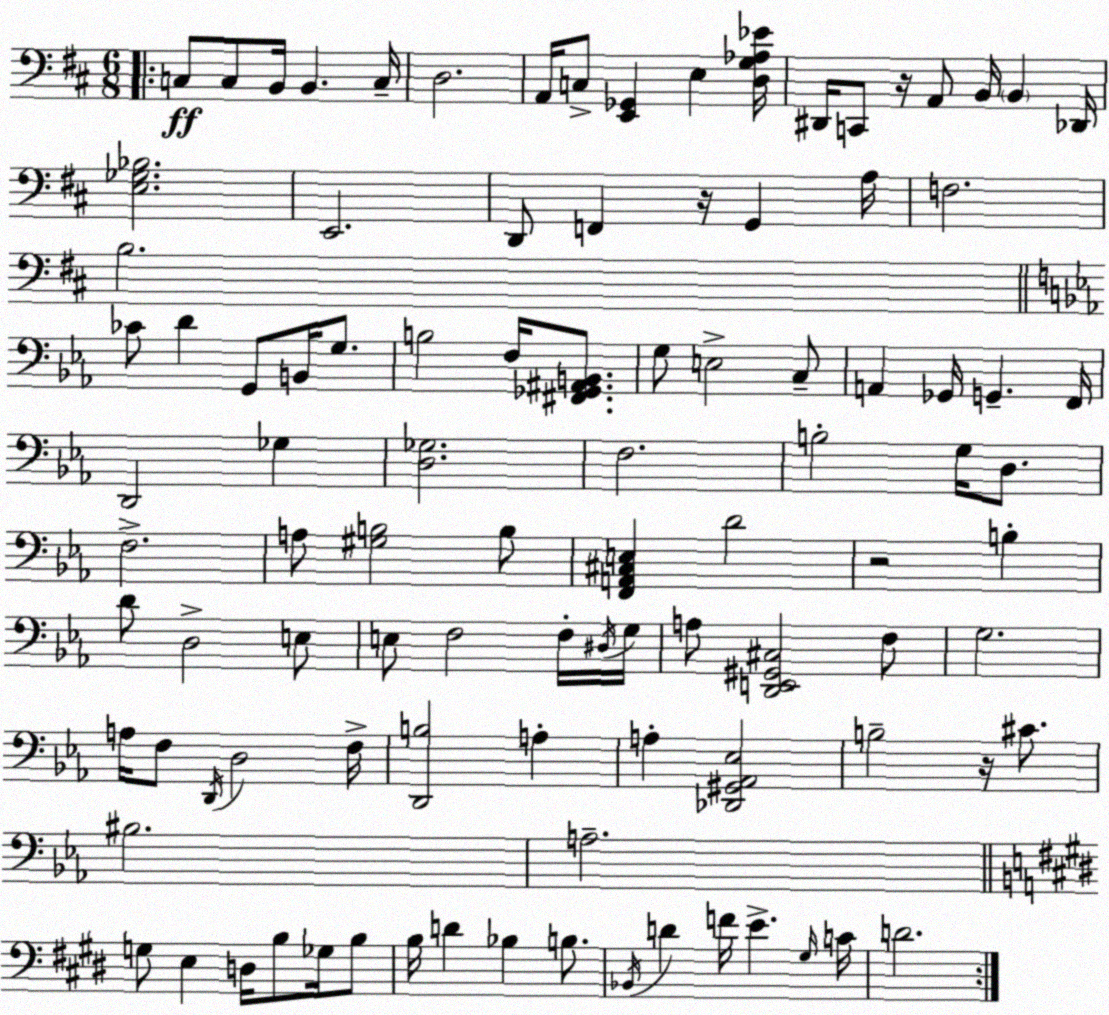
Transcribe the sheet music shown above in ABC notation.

X:1
T:
M:6/8
L:1/8
K:D clef=bass
|: !ff!=C, =C, B,,/2 B,,3 !tenuto!=C,/2 | D,6 | A,,/2 !accent!=C, [E,,_G,,]2 E,2 [D,=G,_A,_E]/2 | ^D,,/2 =C,, z/2 A,, B,,/2 B,,2 _D,,/2 |
[E,_G,_B,]6 | E,,6 | D,, =F,,2 z/2 G,,2 A,/2 | =F,6 |
B,6 ||
K:Eb clef=bass
_C D2 G,, =B,,/2 G,3/2 | =B,4 F,/2 [^F,,_G,,^A,,=B,,]3/2 | G, !accent!=E,4 !tenuto!C, | =A,,2 _G,,/2 !tenuto!=G,,3 F,,/2 |
D,,4 _G,2 | [D,_G,]6 | F,6 | .=B,4 G,/2 D,3/2 |
!accent!F,6 | =A, [^G,=B,]4 =B, | [F,,=A,,^C,=E,]2 D4 | z4 .=B,2 |
D !accent!D,4 =E, | =E, F,4 .F,/2 {/^D,/2} G,/2 | =A, [D,,=E,,^G,,^C,]4 F, | G,6 |
=A,/2 F, {/D,,/2} D,4 !accent!F,/2 | [D,,=B,]4 .=A,2 | .=A,2 [_D,,^G,,_A,,E,]4 | !tenuto!=B,4 z/2 ^C3/2 |
^B,6 | !tenuto!=A,6 ||
K:E clef=bass
=G, E,2 =D,/2 B, _G,/2 B, | B,/2 =D2 _B,2 =B,3/2 | {/_B,,/2} =D2 =F/2 !accent!E3 {G,/2} =C/2 | =D6 :|